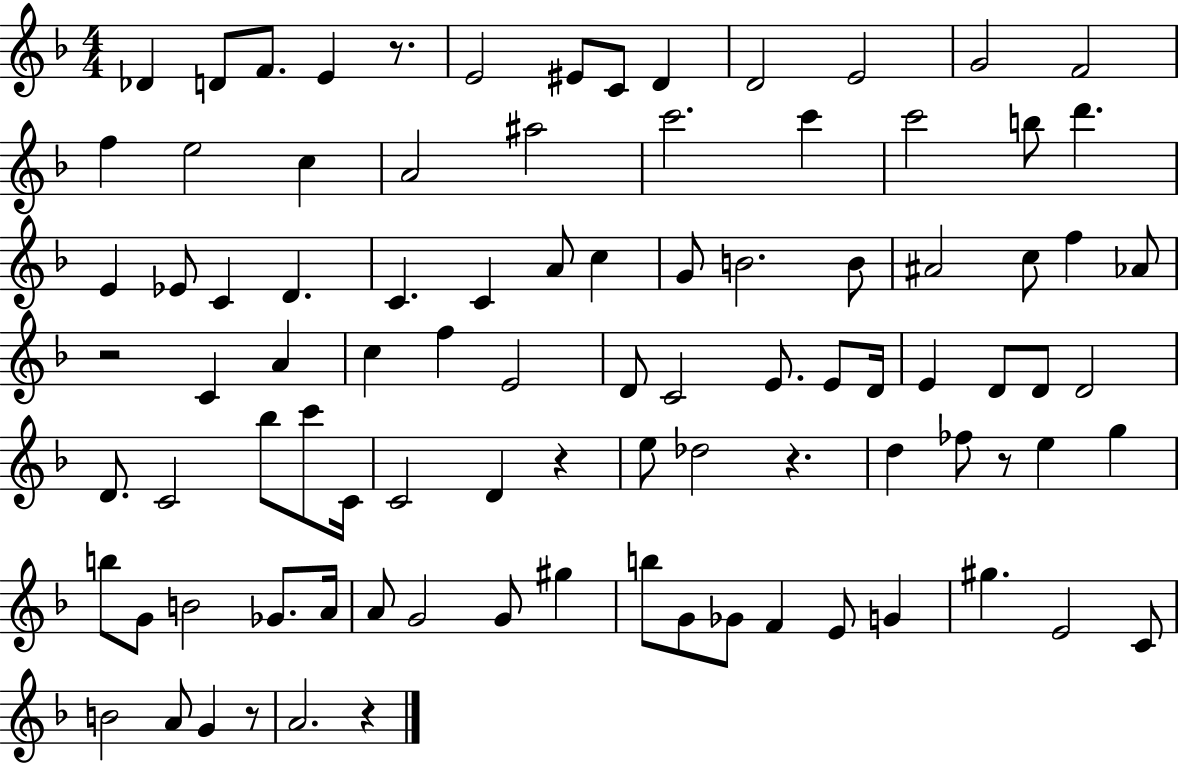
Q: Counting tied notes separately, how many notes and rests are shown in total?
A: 93